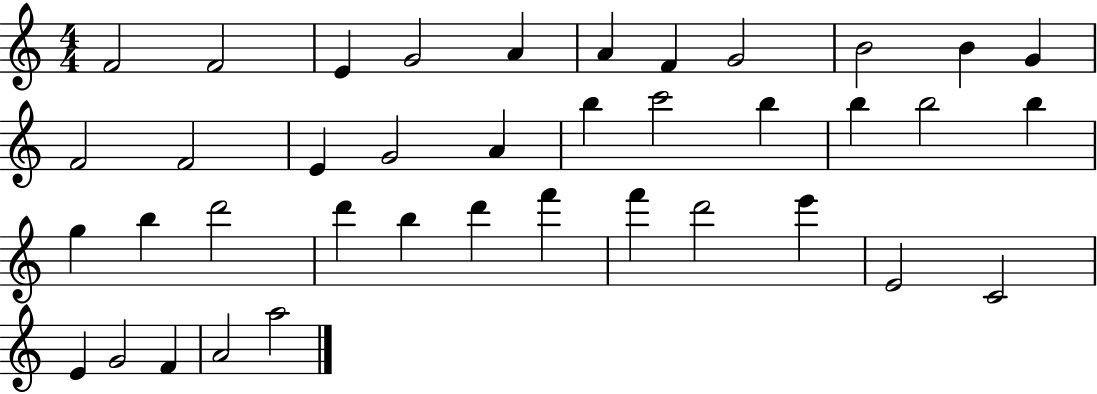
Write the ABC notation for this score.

X:1
T:
M:4/4
L:1/8
K:C
F4 F4 | E2 G4 A2 | A2 F2 G4 | B4 B2 G2 |
F4 F4 | E2 G4 A2 | b2 c'4 b2 | b2 b4 b2 |
g2 b2 d'4 | d'2 b2 d'2 f'2 | f'2 d'4 e'2 | E4 C4 |
E2 G4 F2 | A4 a4 |]